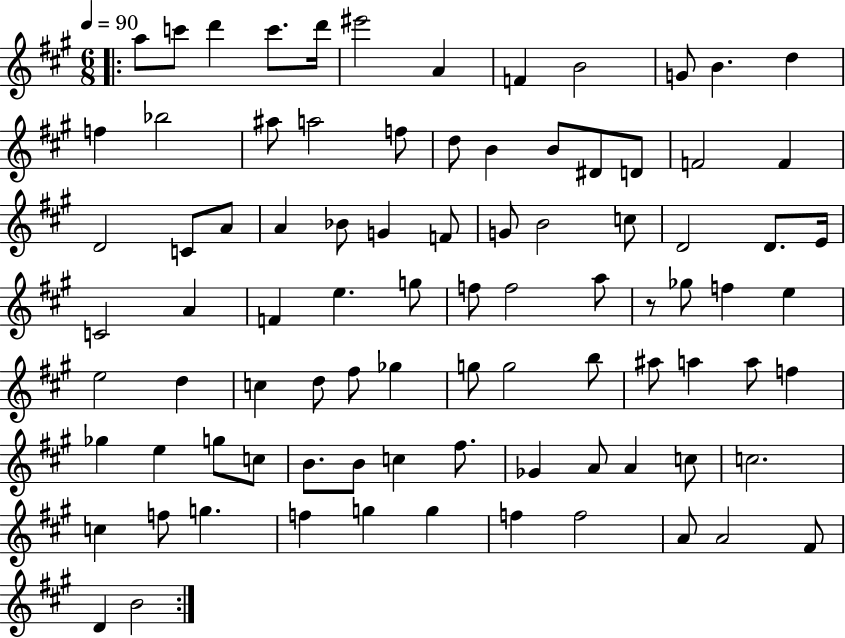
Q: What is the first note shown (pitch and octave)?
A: A5